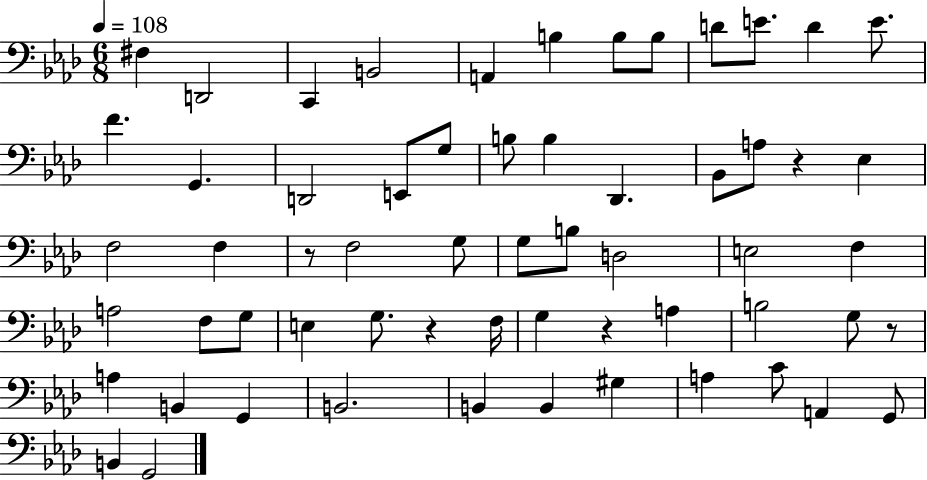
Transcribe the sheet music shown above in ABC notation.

X:1
T:
M:6/8
L:1/8
Q:1/4=108
K:Ab clef=bass
^F,2 =D,,4 | C,,2 =B,,4 | =A,,2 =B,2 =B, =B, | =D =E3/2 =D2 =E3/2 |
F3 G,,3 | =D,,4 =E,, G, | =B, =B,2 D,,3 | B,, =A, z2 E,2 |
F,4 F,2 | z F,4 G, | G, =B, =D,4 | =E,4 F,2 |
=A,4 F, G, | =E,2 G,3/2 z2 F,/2 | G,2 z2 =A,2 | =B,4 G, z |
=A,2 =B,,2 G,,2 | =B,,6 | =B,,2 =B,,2 ^G,2 | =A,2 C =A,,2 G,, |
=B,,2 G,,4 |]